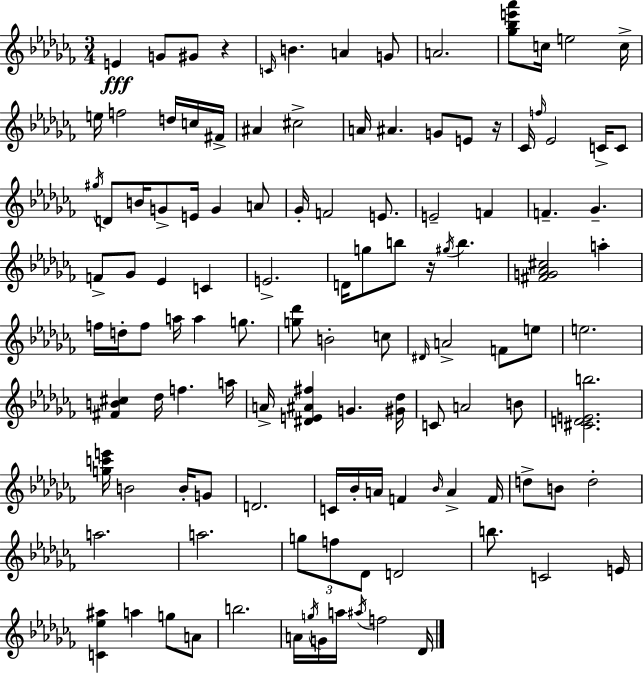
E4/q G4/e G#4/e R/q {C4/s} B4/q. A4/q G4/e A4/h. [Gb5,Bb5,E6,Ab6]/e C5/s E5/h C5/s E5/s F5/h D5/s C5/s F#4/s A#4/q C#5/h A4/s A#4/q. G4/e E4/e R/s Cb4/s {F5/s} Eb4/h C4/s C4/e {G#5/s} D4/e B4/s G4/e E4/s G4/q A4/e Gb4/s F4/h E4/e. E4/h F4/q F4/q. Gb4/q. F4/e Gb4/e Eb4/q C4/q E4/h. D4/s G5/e B5/e R/s {G#5/s} B5/q. [F#4,G4,Ab4,C#5]/h A5/q F5/s D5/s F5/e A5/s A5/q G5/e. [G5,Db6]/e B4/h C5/e {D#4/s} A4/h F4/e E5/e E5/h. [F#4,B4,C#5]/q Db5/s F5/q. A5/s A4/s [D#4,E4,A#4,F#5]/q G4/q. [G#4,Db5]/s C4/e A4/h B4/e [C#4,D4,E4,B5]/h. [G5,C6,E6]/s B4/h B4/s G4/e D4/h. C4/s Bb4/s A4/s F4/q {Bb4/s} A4/q F4/s D5/e B4/e D5/h A5/h. A5/h. 3(G5/e F5/e Db4/e) D4/h B5/e. C4/h E4/s [C4,Eb5,A#5]/q A5/q G5/e A4/e B5/h. A4/s {G5/s} G4/s A5/s {A#5/s} F5/h Db4/s